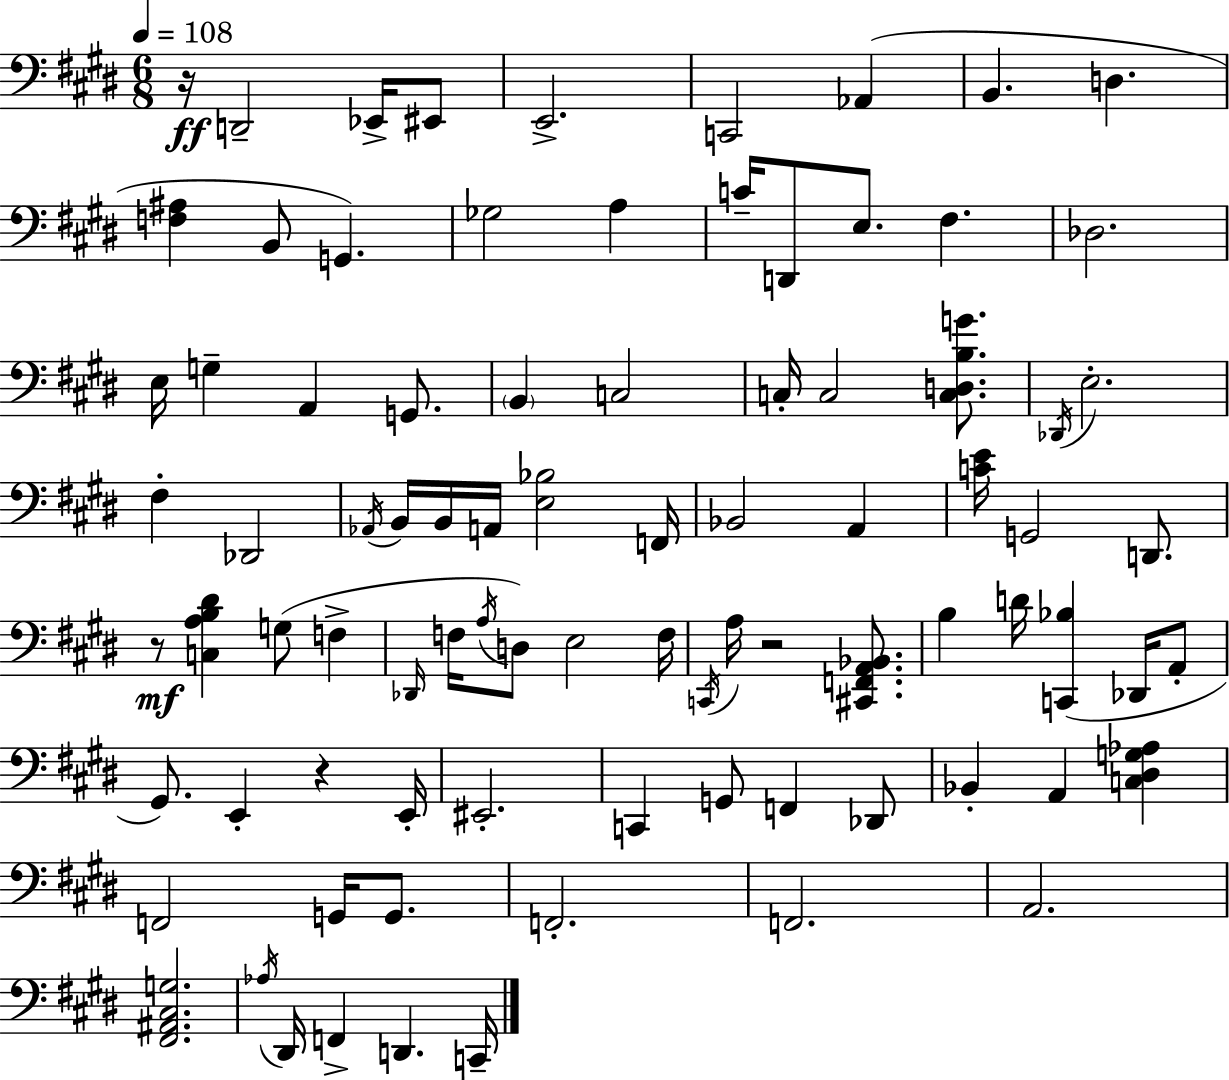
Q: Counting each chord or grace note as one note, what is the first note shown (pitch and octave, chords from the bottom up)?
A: D2